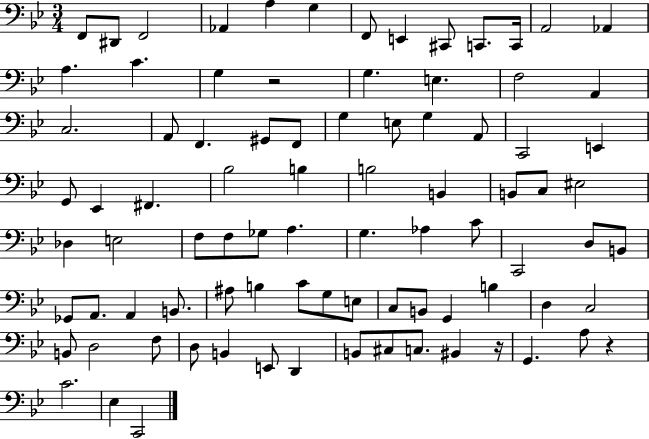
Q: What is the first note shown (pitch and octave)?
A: F2